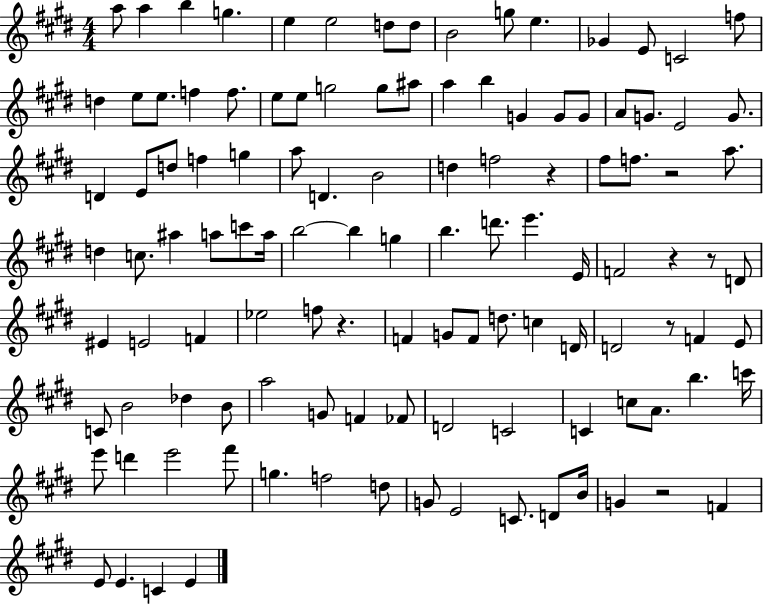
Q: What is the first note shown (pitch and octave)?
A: A5